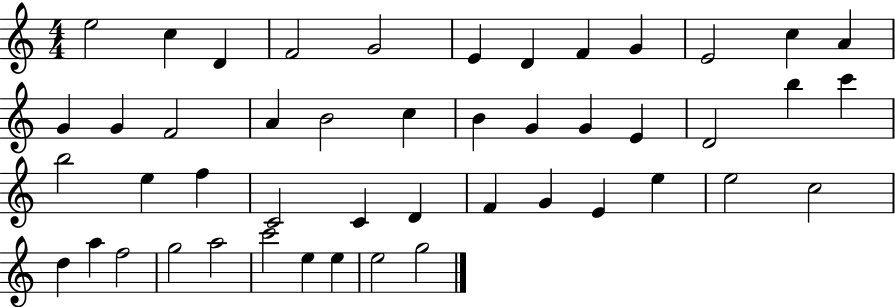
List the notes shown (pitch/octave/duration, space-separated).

E5/h C5/q D4/q F4/h G4/h E4/q D4/q F4/q G4/q E4/h C5/q A4/q G4/q G4/q F4/h A4/q B4/h C5/q B4/q G4/q G4/q E4/q D4/h B5/q C6/q B5/h E5/q F5/q C4/h C4/q D4/q F4/q G4/q E4/q E5/q E5/h C5/h D5/q A5/q F5/h G5/h A5/h C6/h E5/q E5/q E5/h G5/h